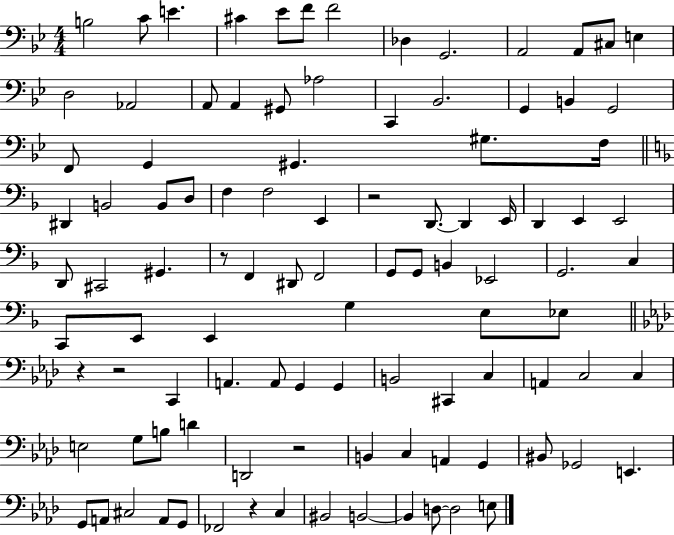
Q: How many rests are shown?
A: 6